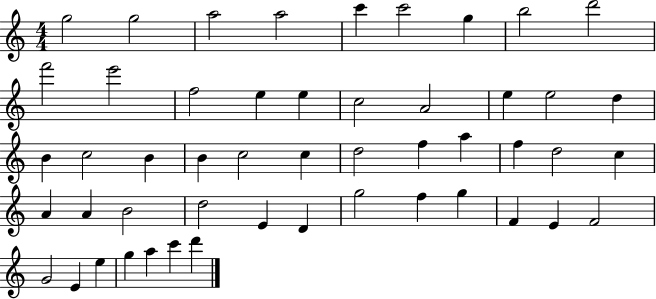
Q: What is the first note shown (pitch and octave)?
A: G5